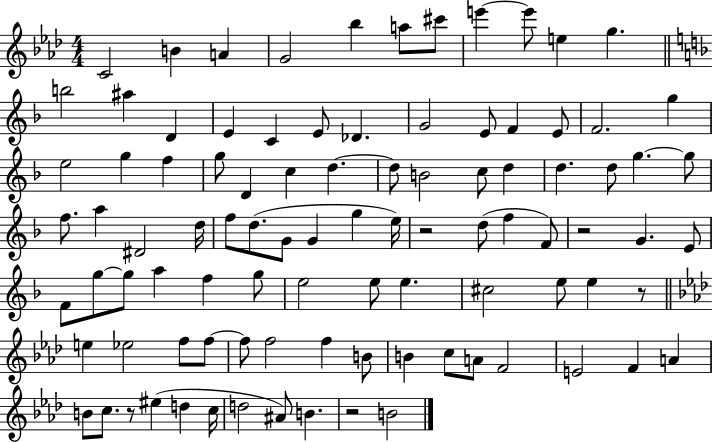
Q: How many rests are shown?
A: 5